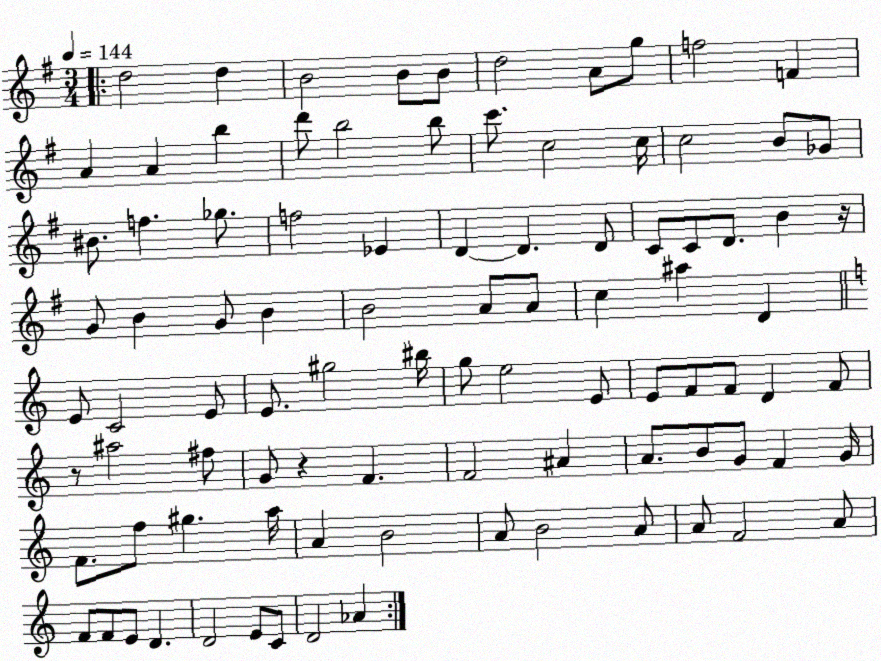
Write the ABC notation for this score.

X:1
T:
M:3/4
L:1/8
Q:1/4=144
K:G
|: d4 d2 | B4 B B | d4 A g | =f4 =F2 |
A2 A2 b2 | d' b4 b | c'3/2 c4 c/2 | c4 B _G |
^B3/2 =f3 _g3/2 | =f4 _E2 | D2- D3 D | C C D3/2 B2 z/2 |
G B2 G B2 | B4 A A | c2 ^a2 D2 ||
K:Am
E C4 E | E3/2 ^g4 ^b/2 | g e4 E | E F F D2 F |
z ^a4 ^f | G z2 F3 | F4 ^A2 | A3/2 B G F2 G/2 |
F3/2 f ^g3 a/2 | A2 B4 | A B4 A | A F4 A |
F F E D3 | D4 E C | D4 _A2 :|